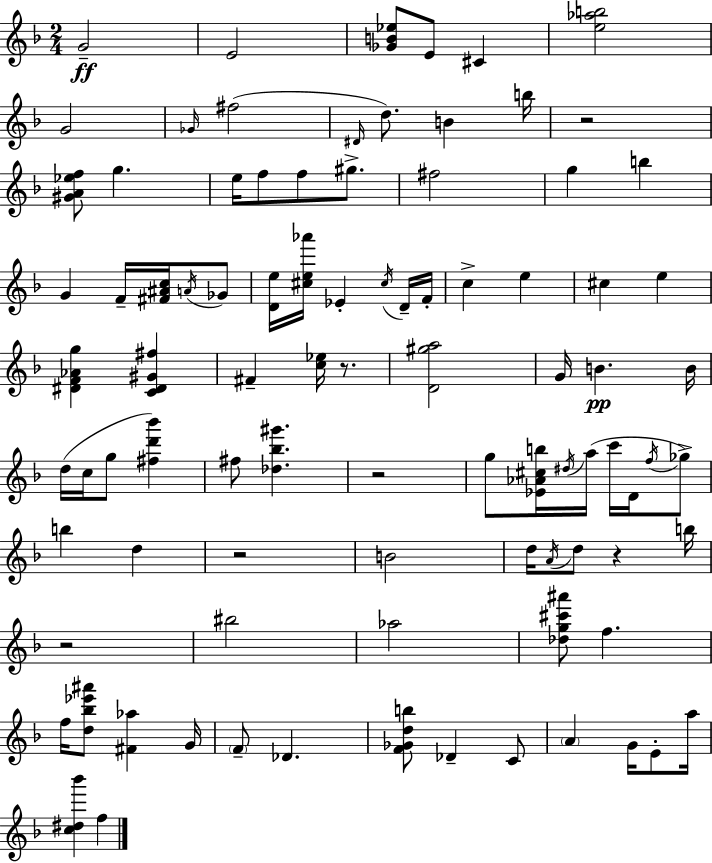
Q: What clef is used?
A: treble